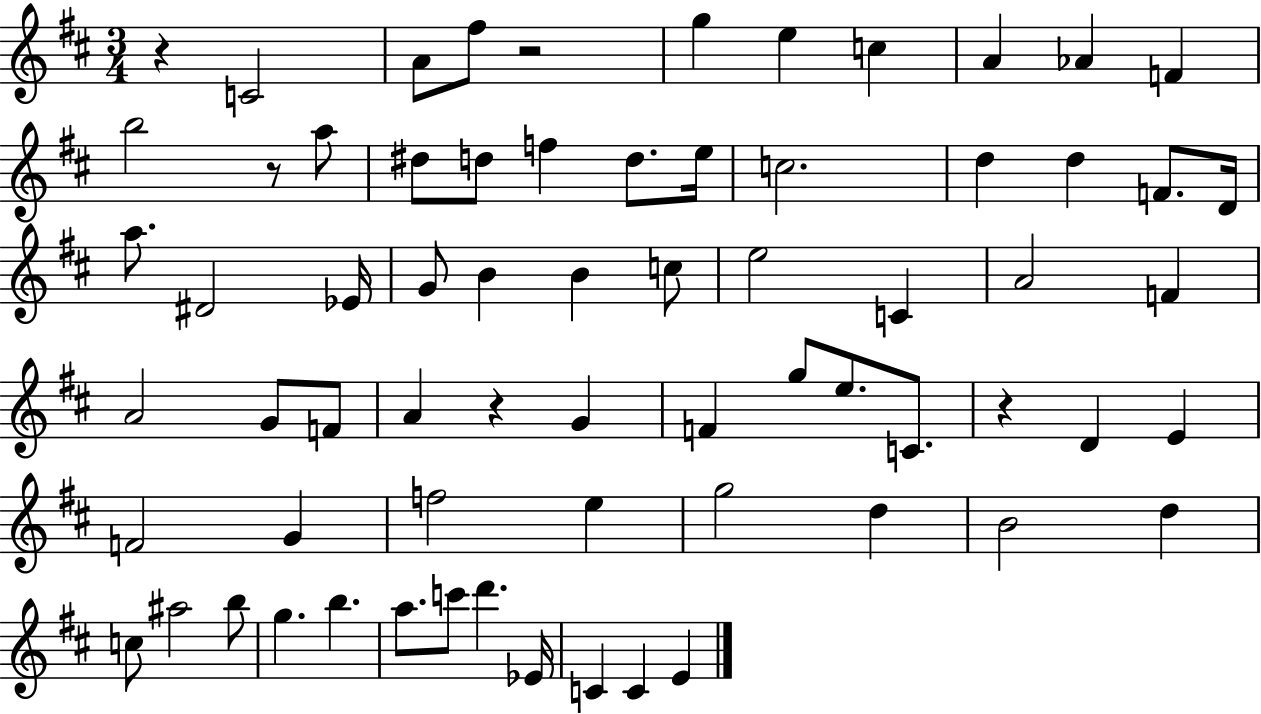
R/q C4/h A4/e F#5/e R/h G5/q E5/q C5/q A4/q Ab4/q F4/q B5/h R/e A5/e D#5/e D5/e F5/q D5/e. E5/s C5/h. D5/q D5/q F4/e. D4/s A5/e. D#4/h Eb4/s G4/e B4/q B4/q C5/e E5/h C4/q A4/h F4/q A4/h G4/e F4/e A4/q R/q G4/q F4/q G5/e E5/e. C4/e. R/q D4/q E4/q F4/h G4/q F5/h E5/q G5/h D5/q B4/h D5/q C5/e A#5/h B5/e G5/q. B5/q. A5/e. C6/e D6/q. Eb4/s C4/q C4/q E4/q